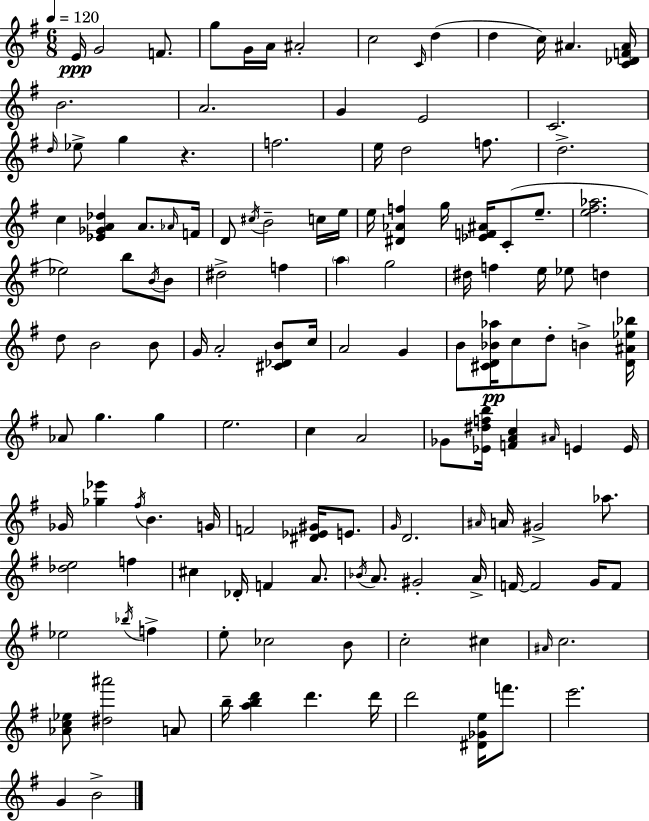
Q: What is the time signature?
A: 6/8